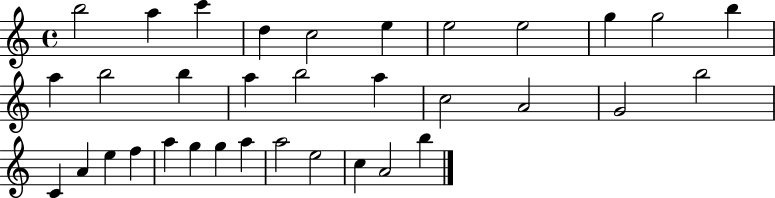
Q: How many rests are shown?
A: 0